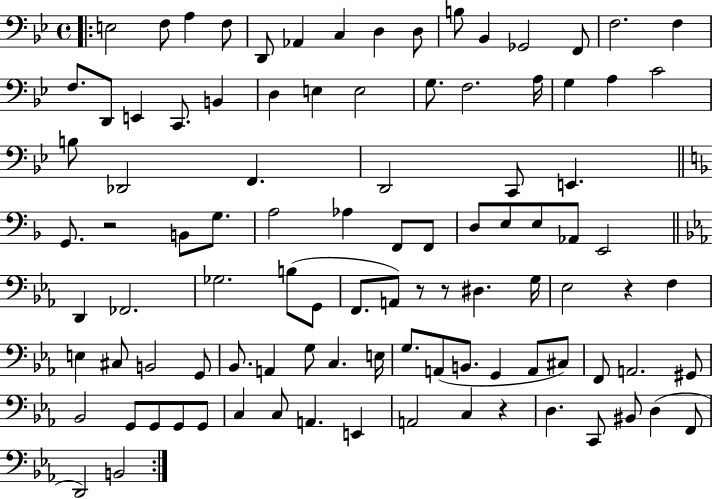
{
  \clef bass
  \time 4/4
  \defaultTimeSignature
  \key bes \major
  \repeat volta 2 { \bar ".|:" e2 f8 a4 f8 | d,8 aes,4 c4 d4 d8 | b8 bes,4 ges,2 f,8 | f2. f4 | \break f8. d,8 e,4 c,8. b,4 | d4 e4 e2 | g8. f2. a16 | g4 a4 c'2 | \break b8 des,2 f,4. | d,2 c,8 e,4. | \bar "||" \break \key d \minor g,8. r2 b,8 g8. | a2 aes4 f,8 f,8 | d8 e8 e8 aes,8 e,2 | \bar "||" \break \key c \minor d,4 fes,2. | ges2. b8( g,8 | f,8. a,8) r8 r8 dis4. g16 | ees2 r4 f4 | \break e4 cis8 b,2 g,8 | bes,8. a,4 g8 c4. e16 | g8. a,8( b,8. g,4 a,8 cis8) | f,8 a,2. gis,8 | \break bes,2 g,8 g,8 g,8 g,8 | c4 c8 a,4. e,4 | a,2 c4 r4 | d4. c,8 bis,8 d4( f,8 | \break d,2) b,2 | }
}